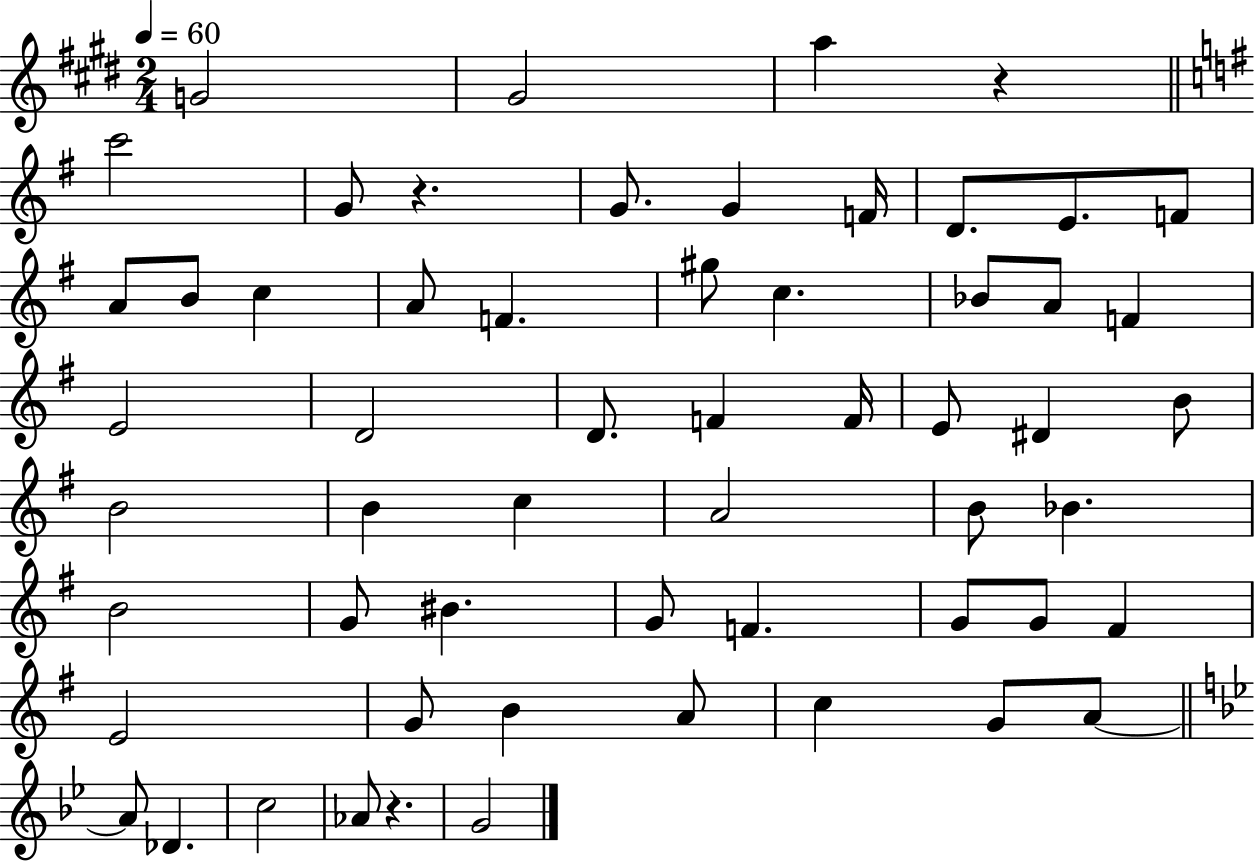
{
  \clef treble
  \numericTimeSignature
  \time 2/4
  \key e \major
  \tempo 4 = 60
  g'2 | gis'2 | a''4 r4 | \bar "||" \break \key e \minor c'''2 | g'8 r4. | g'8. g'4 f'16 | d'8. e'8. f'8 | \break a'8 b'8 c''4 | a'8 f'4. | gis''8 c''4. | bes'8 a'8 f'4 | \break e'2 | d'2 | d'8. f'4 f'16 | e'8 dis'4 b'8 | \break b'2 | b'4 c''4 | a'2 | b'8 bes'4. | \break b'2 | g'8 bis'4. | g'8 f'4. | g'8 g'8 fis'4 | \break e'2 | g'8 b'4 a'8 | c''4 g'8 a'8~ | \bar "||" \break \key bes \major a'8 des'4. | c''2 | aes'8 r4. | g'2 | \break \bar "|."
}